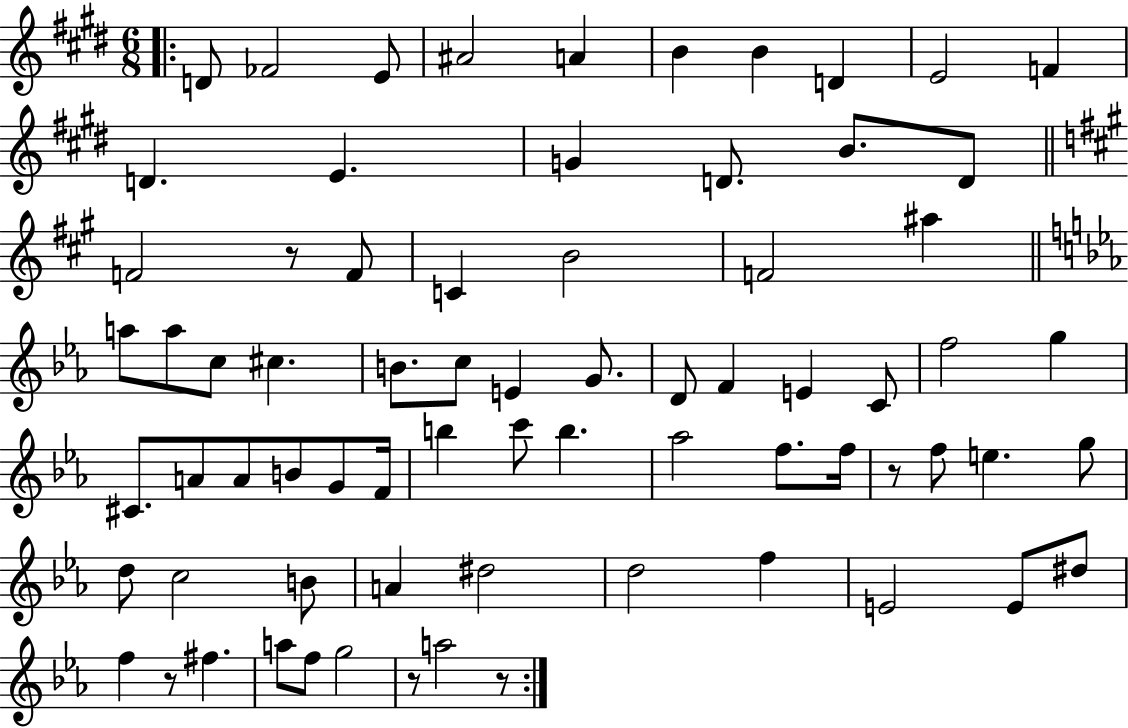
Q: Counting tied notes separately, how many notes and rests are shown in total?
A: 72